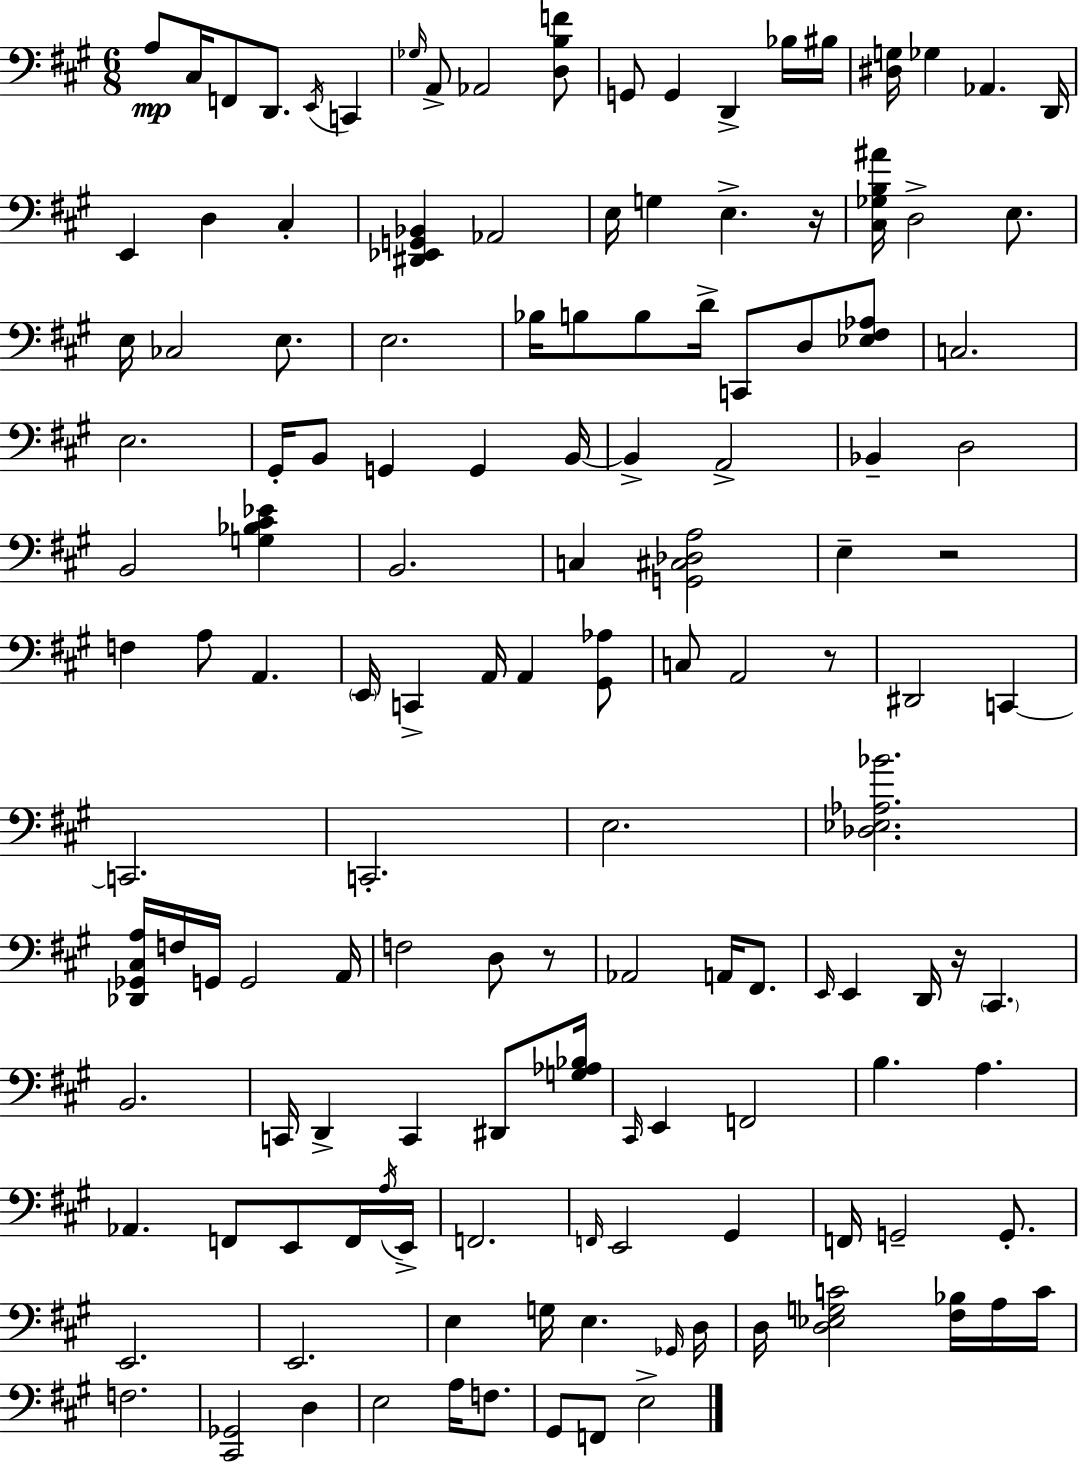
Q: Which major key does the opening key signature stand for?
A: A major